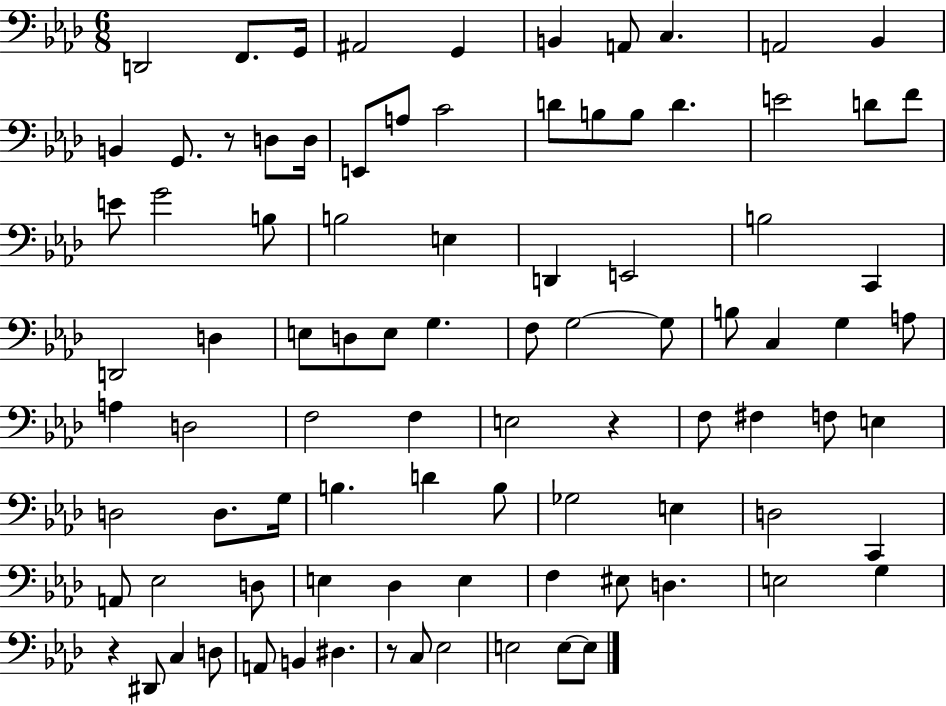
{
  \clef bass
  \numericTimeSignature
  \time 6/8
  \key aes \major
  d,2 f,8. g,16 | ais,2 g,4 | b,4 a,8 c4. | a,2 bes,4 | \break b,4 g,8. r8 d8 d16 | e,8 a8 c'2 | d'8 b8 b8 d'4. | e'2 d'8 f'8 | \break e'8 g'2 b8 | b2 e4 | d,4 e,2 | b2 c,4 | \break d,2 d4 | e8 d8 e8 g4. | f8 g2~ g8 | b8 c4 g4 a8 | \break a4 d2 | f2 f4 | e2 r4 | f8 fis4 f8 e4 | \break d2 d8. g16 | b4. d'4 b8 | ges2 e4 | d2 c,4 | \break a,8 ees2 d8 | e4 des4 e4 | f4 eis8 d4. | e2 g4 | \break r4 dis,8 c4 d8 | a,8 b,4 dis4. | r8 c8 ees2 | e2 e8~ e8 | \break \bar "|."
}